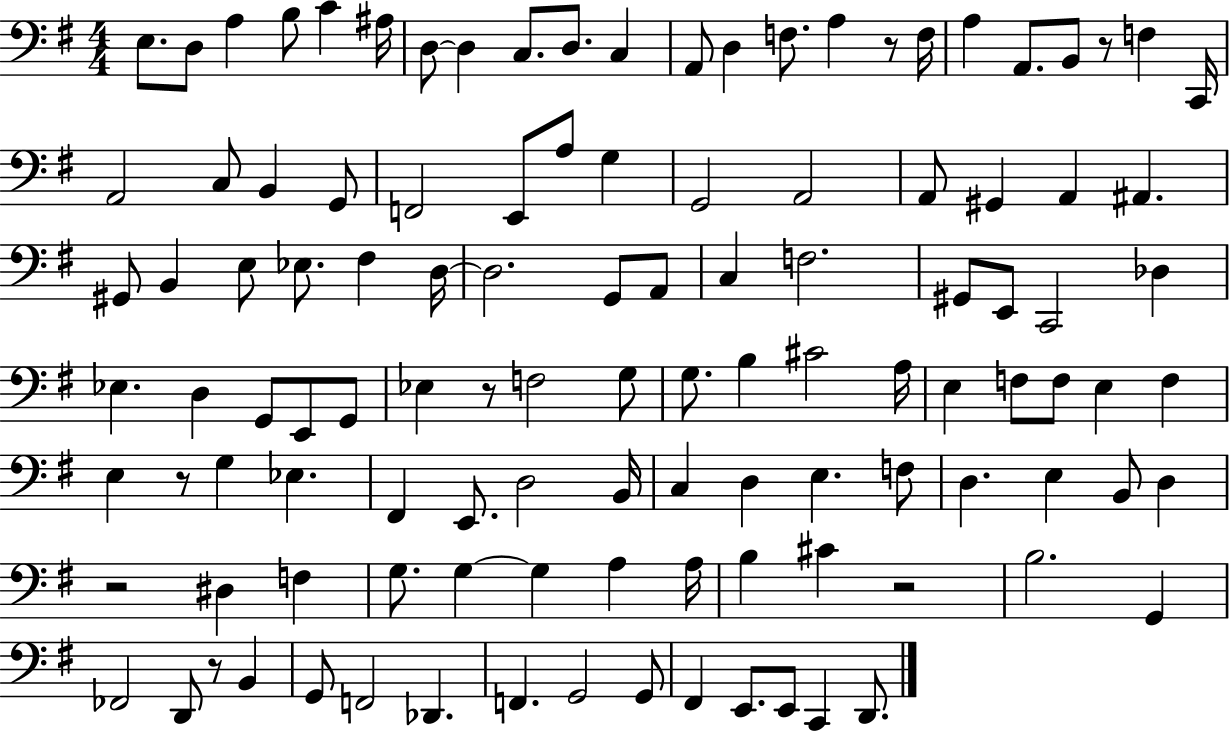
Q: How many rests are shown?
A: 7